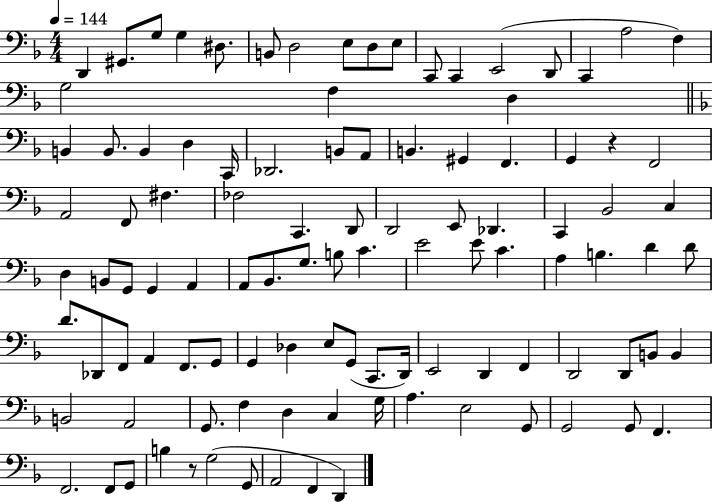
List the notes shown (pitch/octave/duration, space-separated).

D2/q G#2/e. G3/e G3/q D#3/e. B2/e D3/h E3/e D3/e E3/e C2/e C2/q E2/h D2/e C2/q A3/h F3/q G3/h F3/q D3/q B2/q B2/e. B2/q D3/q C2/s Db2/h. B2/e A2/e B2/q. G#2/q F2/q. G2/q R/q F2/h A2/h F2/e F#3/q. Fb3/h C2/q. D2/e D2/h E2/e Db2/q. C2/q Bb2/h C3/q D3/q B2/e G2/e G2/q A2/q A2/e Bb2/e. G3/e. B3/e C4/q. E4/h E4/e C4/q. A3/q B3/q. D4/q D4/e D4/e. Db2/e F2/e A2/q F2/e. G2/e G2/q Db3/q E3/e G2/e C2/e. D2/s E2/h D2/q F2/q D2/h D2/e B2/e B2/q B2/h A2/h G2/e. F3/q D3/q C3/q G3/s A3/q. E3/h G2/e G2/h G2/e F2/q. F2/h. F2/e G2/e B3/q R/e G3/h G2/e A2/h F2/q D2/q